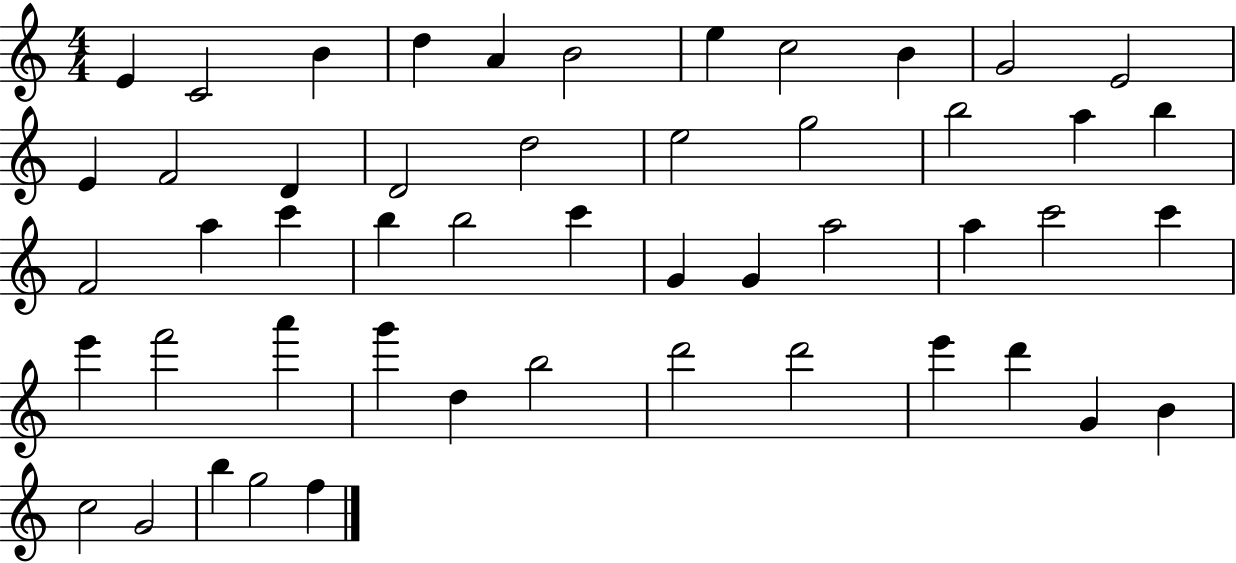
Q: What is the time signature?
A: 4/4